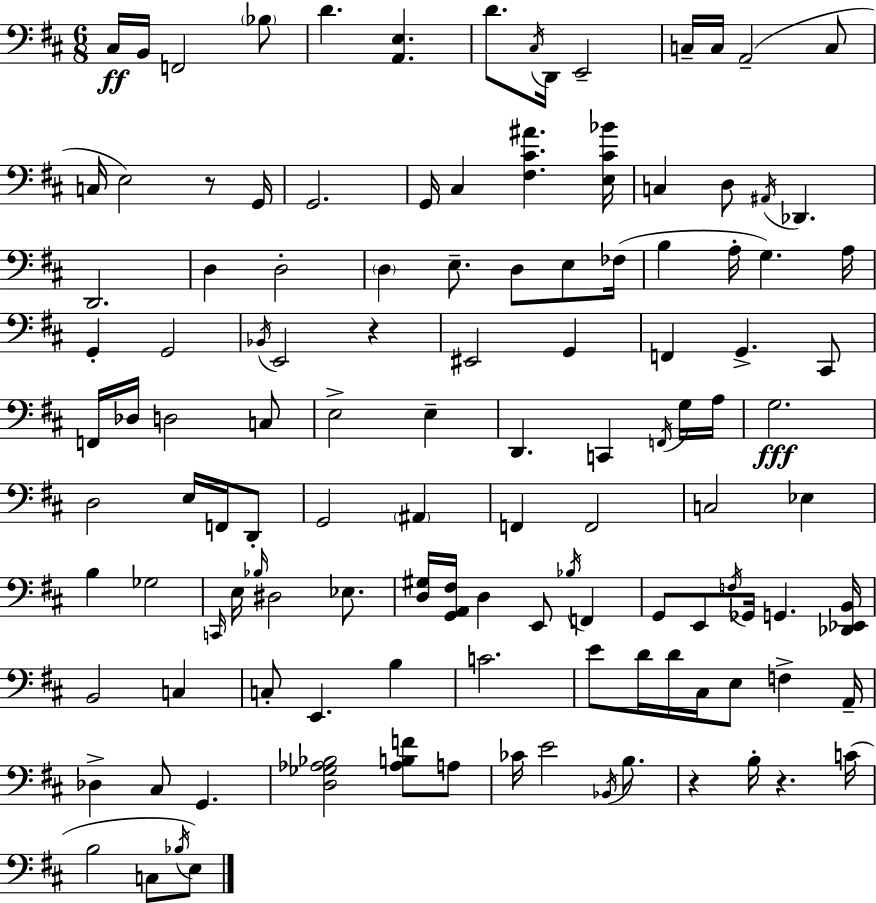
C#3/s B2/s F2/h Bb3/e D4/q. [A2,E3]/q. D4/e. {C#3/s} D2/s E2/h C3/s C3/s A2/h C3/e C3/s E3/h R/e G2/s G2/h. G2/s C#3/q [F#3,C#4,A#4]/q. [E3,C#4,Bb4]/s C3/q D3/e {A#2/s} Db2/q. D2/h. D3/q D3/h D3/q E3/e. D3/e E3/e Fb3/s B3/q A3/s G3/q. A3/s G2/q G2/h {Bb2/s} E2/h R/q E#2/h G2/q F2/q G2/q. C#2/e F2/s Db3/s D3/h C3/e E3/h E3/q D2/q. C2/q {F2/s} G3/s A3/s G3/h. D3/h E3/s F2/s D2/e G2/h A#2/q F2/q F2/h C3/h Eb3/q B3/q Gb3/h {C2/s} E3/s {Bb3/s} D#3/h Eb3/e. [D3,G#3]/s [G2,A2,F#3]/s D3/q E2/e {Bb3/s} F2/q G2/e E2/e {F3/s} Gb2/s G2/q. [Db2,Eb2,B2]/s B2/h C3/q C3/e E2/q. B3/q C4/h. E4/e D4/s D4/s C#3/s E3/e F3/q A2/s Db3/q C#3/e G2/q. [D3,Gb3,Ab3,Bb3]/h [Ab3,B3,F4]/e A3/e Cb4/s E4/h {Bb2/s} B3/e. R/q B3/s R/q. C4/s B3/h C3/e {Bb3/s} E3/e